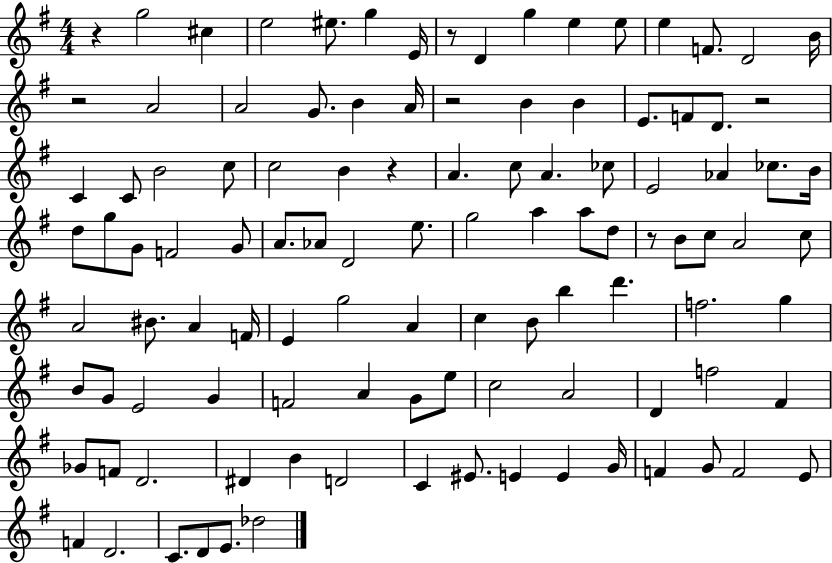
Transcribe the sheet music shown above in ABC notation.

X:1
T:
M:4/4
L:1/8
K:G
z2 g4 ^c2 | e4 ^e3/2 g2 =E/2 | z D2 g2 e2 e | e2 =F3/2 D4 B/2 |
z4 A4 | A4 G3/2 B2 A/2 | z4 B2 B2 | E3/2 =F D3/2 z4 |
C2 C B4 c | c4 B2 z2 | A3 c A3 _c | E4 _A2 _c3/2 B/2 |
d g G =F4 G | A3/2 _A D4 e3/2 | g4 a2 a d | z B c A4 c |
A4 ^B3/2 A2 =F/2 | E2 g4 A2 | c2 B b2 d'3 | =f6 g2 |
B G E4 G2 | =F4 A2 G e | c4 A4 | D2 =f4 ^F2 |
_G =F D6 | ^D2 B2 =D4 | C2 ^E3/2 =E2 =E2 G/2 | =F2 G =F4 E |
=F2 D6 | C3/2 D E3/2 _d4 |]